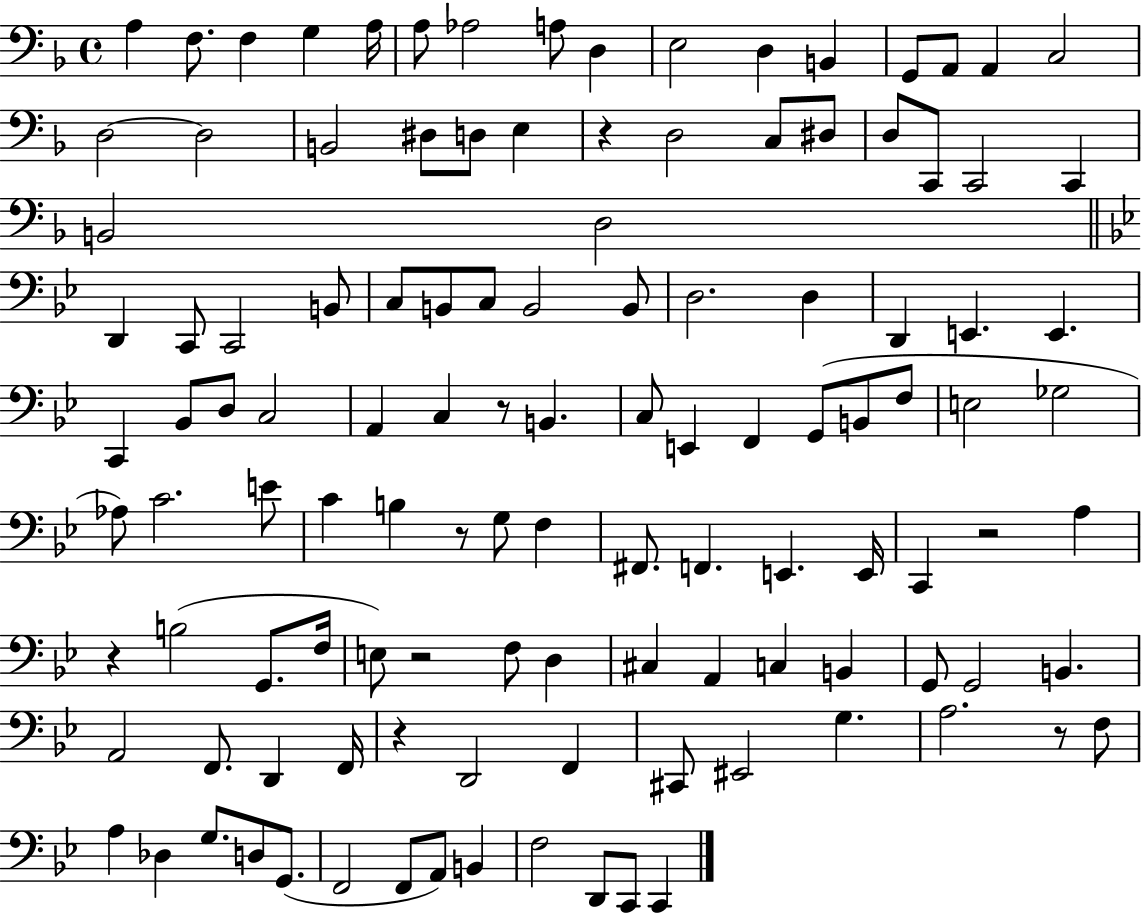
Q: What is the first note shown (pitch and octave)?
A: A3